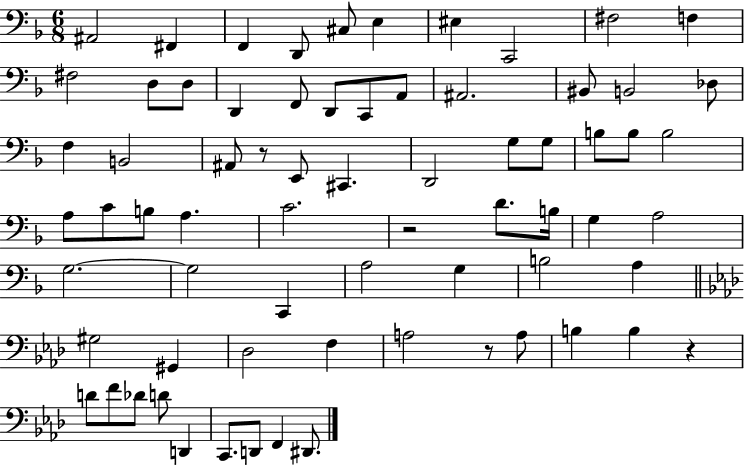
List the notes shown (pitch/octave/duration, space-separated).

A#2/h F#2/q F2/q D2/e C#3/e E3/q E#3/q C2/h F#3/h F3/q F#3/h D3/e D3/e D2/q F2/e D2/e C2/e A2/e A#2/h. B#2/e B2/h Db3/e F3/q B2/h A#2/e R/e E2/e C#2/q. D2/h G3/e G3/e B3/e B3/e B3/h A3/e C4/e B3/e A3/q. C4/h. R/h D4/e. B3/s G3/q A3/h G3/h. G3/h C2/q A3/h G3/q B3/h A3/q G#3/h G#2/q Db3/h F3/q A3/h R/e A3/e B3/q B3/q R/q D4/e F4/e Db4/e D4/e D2/q C2/e. D2/e F2/q D#2/e.